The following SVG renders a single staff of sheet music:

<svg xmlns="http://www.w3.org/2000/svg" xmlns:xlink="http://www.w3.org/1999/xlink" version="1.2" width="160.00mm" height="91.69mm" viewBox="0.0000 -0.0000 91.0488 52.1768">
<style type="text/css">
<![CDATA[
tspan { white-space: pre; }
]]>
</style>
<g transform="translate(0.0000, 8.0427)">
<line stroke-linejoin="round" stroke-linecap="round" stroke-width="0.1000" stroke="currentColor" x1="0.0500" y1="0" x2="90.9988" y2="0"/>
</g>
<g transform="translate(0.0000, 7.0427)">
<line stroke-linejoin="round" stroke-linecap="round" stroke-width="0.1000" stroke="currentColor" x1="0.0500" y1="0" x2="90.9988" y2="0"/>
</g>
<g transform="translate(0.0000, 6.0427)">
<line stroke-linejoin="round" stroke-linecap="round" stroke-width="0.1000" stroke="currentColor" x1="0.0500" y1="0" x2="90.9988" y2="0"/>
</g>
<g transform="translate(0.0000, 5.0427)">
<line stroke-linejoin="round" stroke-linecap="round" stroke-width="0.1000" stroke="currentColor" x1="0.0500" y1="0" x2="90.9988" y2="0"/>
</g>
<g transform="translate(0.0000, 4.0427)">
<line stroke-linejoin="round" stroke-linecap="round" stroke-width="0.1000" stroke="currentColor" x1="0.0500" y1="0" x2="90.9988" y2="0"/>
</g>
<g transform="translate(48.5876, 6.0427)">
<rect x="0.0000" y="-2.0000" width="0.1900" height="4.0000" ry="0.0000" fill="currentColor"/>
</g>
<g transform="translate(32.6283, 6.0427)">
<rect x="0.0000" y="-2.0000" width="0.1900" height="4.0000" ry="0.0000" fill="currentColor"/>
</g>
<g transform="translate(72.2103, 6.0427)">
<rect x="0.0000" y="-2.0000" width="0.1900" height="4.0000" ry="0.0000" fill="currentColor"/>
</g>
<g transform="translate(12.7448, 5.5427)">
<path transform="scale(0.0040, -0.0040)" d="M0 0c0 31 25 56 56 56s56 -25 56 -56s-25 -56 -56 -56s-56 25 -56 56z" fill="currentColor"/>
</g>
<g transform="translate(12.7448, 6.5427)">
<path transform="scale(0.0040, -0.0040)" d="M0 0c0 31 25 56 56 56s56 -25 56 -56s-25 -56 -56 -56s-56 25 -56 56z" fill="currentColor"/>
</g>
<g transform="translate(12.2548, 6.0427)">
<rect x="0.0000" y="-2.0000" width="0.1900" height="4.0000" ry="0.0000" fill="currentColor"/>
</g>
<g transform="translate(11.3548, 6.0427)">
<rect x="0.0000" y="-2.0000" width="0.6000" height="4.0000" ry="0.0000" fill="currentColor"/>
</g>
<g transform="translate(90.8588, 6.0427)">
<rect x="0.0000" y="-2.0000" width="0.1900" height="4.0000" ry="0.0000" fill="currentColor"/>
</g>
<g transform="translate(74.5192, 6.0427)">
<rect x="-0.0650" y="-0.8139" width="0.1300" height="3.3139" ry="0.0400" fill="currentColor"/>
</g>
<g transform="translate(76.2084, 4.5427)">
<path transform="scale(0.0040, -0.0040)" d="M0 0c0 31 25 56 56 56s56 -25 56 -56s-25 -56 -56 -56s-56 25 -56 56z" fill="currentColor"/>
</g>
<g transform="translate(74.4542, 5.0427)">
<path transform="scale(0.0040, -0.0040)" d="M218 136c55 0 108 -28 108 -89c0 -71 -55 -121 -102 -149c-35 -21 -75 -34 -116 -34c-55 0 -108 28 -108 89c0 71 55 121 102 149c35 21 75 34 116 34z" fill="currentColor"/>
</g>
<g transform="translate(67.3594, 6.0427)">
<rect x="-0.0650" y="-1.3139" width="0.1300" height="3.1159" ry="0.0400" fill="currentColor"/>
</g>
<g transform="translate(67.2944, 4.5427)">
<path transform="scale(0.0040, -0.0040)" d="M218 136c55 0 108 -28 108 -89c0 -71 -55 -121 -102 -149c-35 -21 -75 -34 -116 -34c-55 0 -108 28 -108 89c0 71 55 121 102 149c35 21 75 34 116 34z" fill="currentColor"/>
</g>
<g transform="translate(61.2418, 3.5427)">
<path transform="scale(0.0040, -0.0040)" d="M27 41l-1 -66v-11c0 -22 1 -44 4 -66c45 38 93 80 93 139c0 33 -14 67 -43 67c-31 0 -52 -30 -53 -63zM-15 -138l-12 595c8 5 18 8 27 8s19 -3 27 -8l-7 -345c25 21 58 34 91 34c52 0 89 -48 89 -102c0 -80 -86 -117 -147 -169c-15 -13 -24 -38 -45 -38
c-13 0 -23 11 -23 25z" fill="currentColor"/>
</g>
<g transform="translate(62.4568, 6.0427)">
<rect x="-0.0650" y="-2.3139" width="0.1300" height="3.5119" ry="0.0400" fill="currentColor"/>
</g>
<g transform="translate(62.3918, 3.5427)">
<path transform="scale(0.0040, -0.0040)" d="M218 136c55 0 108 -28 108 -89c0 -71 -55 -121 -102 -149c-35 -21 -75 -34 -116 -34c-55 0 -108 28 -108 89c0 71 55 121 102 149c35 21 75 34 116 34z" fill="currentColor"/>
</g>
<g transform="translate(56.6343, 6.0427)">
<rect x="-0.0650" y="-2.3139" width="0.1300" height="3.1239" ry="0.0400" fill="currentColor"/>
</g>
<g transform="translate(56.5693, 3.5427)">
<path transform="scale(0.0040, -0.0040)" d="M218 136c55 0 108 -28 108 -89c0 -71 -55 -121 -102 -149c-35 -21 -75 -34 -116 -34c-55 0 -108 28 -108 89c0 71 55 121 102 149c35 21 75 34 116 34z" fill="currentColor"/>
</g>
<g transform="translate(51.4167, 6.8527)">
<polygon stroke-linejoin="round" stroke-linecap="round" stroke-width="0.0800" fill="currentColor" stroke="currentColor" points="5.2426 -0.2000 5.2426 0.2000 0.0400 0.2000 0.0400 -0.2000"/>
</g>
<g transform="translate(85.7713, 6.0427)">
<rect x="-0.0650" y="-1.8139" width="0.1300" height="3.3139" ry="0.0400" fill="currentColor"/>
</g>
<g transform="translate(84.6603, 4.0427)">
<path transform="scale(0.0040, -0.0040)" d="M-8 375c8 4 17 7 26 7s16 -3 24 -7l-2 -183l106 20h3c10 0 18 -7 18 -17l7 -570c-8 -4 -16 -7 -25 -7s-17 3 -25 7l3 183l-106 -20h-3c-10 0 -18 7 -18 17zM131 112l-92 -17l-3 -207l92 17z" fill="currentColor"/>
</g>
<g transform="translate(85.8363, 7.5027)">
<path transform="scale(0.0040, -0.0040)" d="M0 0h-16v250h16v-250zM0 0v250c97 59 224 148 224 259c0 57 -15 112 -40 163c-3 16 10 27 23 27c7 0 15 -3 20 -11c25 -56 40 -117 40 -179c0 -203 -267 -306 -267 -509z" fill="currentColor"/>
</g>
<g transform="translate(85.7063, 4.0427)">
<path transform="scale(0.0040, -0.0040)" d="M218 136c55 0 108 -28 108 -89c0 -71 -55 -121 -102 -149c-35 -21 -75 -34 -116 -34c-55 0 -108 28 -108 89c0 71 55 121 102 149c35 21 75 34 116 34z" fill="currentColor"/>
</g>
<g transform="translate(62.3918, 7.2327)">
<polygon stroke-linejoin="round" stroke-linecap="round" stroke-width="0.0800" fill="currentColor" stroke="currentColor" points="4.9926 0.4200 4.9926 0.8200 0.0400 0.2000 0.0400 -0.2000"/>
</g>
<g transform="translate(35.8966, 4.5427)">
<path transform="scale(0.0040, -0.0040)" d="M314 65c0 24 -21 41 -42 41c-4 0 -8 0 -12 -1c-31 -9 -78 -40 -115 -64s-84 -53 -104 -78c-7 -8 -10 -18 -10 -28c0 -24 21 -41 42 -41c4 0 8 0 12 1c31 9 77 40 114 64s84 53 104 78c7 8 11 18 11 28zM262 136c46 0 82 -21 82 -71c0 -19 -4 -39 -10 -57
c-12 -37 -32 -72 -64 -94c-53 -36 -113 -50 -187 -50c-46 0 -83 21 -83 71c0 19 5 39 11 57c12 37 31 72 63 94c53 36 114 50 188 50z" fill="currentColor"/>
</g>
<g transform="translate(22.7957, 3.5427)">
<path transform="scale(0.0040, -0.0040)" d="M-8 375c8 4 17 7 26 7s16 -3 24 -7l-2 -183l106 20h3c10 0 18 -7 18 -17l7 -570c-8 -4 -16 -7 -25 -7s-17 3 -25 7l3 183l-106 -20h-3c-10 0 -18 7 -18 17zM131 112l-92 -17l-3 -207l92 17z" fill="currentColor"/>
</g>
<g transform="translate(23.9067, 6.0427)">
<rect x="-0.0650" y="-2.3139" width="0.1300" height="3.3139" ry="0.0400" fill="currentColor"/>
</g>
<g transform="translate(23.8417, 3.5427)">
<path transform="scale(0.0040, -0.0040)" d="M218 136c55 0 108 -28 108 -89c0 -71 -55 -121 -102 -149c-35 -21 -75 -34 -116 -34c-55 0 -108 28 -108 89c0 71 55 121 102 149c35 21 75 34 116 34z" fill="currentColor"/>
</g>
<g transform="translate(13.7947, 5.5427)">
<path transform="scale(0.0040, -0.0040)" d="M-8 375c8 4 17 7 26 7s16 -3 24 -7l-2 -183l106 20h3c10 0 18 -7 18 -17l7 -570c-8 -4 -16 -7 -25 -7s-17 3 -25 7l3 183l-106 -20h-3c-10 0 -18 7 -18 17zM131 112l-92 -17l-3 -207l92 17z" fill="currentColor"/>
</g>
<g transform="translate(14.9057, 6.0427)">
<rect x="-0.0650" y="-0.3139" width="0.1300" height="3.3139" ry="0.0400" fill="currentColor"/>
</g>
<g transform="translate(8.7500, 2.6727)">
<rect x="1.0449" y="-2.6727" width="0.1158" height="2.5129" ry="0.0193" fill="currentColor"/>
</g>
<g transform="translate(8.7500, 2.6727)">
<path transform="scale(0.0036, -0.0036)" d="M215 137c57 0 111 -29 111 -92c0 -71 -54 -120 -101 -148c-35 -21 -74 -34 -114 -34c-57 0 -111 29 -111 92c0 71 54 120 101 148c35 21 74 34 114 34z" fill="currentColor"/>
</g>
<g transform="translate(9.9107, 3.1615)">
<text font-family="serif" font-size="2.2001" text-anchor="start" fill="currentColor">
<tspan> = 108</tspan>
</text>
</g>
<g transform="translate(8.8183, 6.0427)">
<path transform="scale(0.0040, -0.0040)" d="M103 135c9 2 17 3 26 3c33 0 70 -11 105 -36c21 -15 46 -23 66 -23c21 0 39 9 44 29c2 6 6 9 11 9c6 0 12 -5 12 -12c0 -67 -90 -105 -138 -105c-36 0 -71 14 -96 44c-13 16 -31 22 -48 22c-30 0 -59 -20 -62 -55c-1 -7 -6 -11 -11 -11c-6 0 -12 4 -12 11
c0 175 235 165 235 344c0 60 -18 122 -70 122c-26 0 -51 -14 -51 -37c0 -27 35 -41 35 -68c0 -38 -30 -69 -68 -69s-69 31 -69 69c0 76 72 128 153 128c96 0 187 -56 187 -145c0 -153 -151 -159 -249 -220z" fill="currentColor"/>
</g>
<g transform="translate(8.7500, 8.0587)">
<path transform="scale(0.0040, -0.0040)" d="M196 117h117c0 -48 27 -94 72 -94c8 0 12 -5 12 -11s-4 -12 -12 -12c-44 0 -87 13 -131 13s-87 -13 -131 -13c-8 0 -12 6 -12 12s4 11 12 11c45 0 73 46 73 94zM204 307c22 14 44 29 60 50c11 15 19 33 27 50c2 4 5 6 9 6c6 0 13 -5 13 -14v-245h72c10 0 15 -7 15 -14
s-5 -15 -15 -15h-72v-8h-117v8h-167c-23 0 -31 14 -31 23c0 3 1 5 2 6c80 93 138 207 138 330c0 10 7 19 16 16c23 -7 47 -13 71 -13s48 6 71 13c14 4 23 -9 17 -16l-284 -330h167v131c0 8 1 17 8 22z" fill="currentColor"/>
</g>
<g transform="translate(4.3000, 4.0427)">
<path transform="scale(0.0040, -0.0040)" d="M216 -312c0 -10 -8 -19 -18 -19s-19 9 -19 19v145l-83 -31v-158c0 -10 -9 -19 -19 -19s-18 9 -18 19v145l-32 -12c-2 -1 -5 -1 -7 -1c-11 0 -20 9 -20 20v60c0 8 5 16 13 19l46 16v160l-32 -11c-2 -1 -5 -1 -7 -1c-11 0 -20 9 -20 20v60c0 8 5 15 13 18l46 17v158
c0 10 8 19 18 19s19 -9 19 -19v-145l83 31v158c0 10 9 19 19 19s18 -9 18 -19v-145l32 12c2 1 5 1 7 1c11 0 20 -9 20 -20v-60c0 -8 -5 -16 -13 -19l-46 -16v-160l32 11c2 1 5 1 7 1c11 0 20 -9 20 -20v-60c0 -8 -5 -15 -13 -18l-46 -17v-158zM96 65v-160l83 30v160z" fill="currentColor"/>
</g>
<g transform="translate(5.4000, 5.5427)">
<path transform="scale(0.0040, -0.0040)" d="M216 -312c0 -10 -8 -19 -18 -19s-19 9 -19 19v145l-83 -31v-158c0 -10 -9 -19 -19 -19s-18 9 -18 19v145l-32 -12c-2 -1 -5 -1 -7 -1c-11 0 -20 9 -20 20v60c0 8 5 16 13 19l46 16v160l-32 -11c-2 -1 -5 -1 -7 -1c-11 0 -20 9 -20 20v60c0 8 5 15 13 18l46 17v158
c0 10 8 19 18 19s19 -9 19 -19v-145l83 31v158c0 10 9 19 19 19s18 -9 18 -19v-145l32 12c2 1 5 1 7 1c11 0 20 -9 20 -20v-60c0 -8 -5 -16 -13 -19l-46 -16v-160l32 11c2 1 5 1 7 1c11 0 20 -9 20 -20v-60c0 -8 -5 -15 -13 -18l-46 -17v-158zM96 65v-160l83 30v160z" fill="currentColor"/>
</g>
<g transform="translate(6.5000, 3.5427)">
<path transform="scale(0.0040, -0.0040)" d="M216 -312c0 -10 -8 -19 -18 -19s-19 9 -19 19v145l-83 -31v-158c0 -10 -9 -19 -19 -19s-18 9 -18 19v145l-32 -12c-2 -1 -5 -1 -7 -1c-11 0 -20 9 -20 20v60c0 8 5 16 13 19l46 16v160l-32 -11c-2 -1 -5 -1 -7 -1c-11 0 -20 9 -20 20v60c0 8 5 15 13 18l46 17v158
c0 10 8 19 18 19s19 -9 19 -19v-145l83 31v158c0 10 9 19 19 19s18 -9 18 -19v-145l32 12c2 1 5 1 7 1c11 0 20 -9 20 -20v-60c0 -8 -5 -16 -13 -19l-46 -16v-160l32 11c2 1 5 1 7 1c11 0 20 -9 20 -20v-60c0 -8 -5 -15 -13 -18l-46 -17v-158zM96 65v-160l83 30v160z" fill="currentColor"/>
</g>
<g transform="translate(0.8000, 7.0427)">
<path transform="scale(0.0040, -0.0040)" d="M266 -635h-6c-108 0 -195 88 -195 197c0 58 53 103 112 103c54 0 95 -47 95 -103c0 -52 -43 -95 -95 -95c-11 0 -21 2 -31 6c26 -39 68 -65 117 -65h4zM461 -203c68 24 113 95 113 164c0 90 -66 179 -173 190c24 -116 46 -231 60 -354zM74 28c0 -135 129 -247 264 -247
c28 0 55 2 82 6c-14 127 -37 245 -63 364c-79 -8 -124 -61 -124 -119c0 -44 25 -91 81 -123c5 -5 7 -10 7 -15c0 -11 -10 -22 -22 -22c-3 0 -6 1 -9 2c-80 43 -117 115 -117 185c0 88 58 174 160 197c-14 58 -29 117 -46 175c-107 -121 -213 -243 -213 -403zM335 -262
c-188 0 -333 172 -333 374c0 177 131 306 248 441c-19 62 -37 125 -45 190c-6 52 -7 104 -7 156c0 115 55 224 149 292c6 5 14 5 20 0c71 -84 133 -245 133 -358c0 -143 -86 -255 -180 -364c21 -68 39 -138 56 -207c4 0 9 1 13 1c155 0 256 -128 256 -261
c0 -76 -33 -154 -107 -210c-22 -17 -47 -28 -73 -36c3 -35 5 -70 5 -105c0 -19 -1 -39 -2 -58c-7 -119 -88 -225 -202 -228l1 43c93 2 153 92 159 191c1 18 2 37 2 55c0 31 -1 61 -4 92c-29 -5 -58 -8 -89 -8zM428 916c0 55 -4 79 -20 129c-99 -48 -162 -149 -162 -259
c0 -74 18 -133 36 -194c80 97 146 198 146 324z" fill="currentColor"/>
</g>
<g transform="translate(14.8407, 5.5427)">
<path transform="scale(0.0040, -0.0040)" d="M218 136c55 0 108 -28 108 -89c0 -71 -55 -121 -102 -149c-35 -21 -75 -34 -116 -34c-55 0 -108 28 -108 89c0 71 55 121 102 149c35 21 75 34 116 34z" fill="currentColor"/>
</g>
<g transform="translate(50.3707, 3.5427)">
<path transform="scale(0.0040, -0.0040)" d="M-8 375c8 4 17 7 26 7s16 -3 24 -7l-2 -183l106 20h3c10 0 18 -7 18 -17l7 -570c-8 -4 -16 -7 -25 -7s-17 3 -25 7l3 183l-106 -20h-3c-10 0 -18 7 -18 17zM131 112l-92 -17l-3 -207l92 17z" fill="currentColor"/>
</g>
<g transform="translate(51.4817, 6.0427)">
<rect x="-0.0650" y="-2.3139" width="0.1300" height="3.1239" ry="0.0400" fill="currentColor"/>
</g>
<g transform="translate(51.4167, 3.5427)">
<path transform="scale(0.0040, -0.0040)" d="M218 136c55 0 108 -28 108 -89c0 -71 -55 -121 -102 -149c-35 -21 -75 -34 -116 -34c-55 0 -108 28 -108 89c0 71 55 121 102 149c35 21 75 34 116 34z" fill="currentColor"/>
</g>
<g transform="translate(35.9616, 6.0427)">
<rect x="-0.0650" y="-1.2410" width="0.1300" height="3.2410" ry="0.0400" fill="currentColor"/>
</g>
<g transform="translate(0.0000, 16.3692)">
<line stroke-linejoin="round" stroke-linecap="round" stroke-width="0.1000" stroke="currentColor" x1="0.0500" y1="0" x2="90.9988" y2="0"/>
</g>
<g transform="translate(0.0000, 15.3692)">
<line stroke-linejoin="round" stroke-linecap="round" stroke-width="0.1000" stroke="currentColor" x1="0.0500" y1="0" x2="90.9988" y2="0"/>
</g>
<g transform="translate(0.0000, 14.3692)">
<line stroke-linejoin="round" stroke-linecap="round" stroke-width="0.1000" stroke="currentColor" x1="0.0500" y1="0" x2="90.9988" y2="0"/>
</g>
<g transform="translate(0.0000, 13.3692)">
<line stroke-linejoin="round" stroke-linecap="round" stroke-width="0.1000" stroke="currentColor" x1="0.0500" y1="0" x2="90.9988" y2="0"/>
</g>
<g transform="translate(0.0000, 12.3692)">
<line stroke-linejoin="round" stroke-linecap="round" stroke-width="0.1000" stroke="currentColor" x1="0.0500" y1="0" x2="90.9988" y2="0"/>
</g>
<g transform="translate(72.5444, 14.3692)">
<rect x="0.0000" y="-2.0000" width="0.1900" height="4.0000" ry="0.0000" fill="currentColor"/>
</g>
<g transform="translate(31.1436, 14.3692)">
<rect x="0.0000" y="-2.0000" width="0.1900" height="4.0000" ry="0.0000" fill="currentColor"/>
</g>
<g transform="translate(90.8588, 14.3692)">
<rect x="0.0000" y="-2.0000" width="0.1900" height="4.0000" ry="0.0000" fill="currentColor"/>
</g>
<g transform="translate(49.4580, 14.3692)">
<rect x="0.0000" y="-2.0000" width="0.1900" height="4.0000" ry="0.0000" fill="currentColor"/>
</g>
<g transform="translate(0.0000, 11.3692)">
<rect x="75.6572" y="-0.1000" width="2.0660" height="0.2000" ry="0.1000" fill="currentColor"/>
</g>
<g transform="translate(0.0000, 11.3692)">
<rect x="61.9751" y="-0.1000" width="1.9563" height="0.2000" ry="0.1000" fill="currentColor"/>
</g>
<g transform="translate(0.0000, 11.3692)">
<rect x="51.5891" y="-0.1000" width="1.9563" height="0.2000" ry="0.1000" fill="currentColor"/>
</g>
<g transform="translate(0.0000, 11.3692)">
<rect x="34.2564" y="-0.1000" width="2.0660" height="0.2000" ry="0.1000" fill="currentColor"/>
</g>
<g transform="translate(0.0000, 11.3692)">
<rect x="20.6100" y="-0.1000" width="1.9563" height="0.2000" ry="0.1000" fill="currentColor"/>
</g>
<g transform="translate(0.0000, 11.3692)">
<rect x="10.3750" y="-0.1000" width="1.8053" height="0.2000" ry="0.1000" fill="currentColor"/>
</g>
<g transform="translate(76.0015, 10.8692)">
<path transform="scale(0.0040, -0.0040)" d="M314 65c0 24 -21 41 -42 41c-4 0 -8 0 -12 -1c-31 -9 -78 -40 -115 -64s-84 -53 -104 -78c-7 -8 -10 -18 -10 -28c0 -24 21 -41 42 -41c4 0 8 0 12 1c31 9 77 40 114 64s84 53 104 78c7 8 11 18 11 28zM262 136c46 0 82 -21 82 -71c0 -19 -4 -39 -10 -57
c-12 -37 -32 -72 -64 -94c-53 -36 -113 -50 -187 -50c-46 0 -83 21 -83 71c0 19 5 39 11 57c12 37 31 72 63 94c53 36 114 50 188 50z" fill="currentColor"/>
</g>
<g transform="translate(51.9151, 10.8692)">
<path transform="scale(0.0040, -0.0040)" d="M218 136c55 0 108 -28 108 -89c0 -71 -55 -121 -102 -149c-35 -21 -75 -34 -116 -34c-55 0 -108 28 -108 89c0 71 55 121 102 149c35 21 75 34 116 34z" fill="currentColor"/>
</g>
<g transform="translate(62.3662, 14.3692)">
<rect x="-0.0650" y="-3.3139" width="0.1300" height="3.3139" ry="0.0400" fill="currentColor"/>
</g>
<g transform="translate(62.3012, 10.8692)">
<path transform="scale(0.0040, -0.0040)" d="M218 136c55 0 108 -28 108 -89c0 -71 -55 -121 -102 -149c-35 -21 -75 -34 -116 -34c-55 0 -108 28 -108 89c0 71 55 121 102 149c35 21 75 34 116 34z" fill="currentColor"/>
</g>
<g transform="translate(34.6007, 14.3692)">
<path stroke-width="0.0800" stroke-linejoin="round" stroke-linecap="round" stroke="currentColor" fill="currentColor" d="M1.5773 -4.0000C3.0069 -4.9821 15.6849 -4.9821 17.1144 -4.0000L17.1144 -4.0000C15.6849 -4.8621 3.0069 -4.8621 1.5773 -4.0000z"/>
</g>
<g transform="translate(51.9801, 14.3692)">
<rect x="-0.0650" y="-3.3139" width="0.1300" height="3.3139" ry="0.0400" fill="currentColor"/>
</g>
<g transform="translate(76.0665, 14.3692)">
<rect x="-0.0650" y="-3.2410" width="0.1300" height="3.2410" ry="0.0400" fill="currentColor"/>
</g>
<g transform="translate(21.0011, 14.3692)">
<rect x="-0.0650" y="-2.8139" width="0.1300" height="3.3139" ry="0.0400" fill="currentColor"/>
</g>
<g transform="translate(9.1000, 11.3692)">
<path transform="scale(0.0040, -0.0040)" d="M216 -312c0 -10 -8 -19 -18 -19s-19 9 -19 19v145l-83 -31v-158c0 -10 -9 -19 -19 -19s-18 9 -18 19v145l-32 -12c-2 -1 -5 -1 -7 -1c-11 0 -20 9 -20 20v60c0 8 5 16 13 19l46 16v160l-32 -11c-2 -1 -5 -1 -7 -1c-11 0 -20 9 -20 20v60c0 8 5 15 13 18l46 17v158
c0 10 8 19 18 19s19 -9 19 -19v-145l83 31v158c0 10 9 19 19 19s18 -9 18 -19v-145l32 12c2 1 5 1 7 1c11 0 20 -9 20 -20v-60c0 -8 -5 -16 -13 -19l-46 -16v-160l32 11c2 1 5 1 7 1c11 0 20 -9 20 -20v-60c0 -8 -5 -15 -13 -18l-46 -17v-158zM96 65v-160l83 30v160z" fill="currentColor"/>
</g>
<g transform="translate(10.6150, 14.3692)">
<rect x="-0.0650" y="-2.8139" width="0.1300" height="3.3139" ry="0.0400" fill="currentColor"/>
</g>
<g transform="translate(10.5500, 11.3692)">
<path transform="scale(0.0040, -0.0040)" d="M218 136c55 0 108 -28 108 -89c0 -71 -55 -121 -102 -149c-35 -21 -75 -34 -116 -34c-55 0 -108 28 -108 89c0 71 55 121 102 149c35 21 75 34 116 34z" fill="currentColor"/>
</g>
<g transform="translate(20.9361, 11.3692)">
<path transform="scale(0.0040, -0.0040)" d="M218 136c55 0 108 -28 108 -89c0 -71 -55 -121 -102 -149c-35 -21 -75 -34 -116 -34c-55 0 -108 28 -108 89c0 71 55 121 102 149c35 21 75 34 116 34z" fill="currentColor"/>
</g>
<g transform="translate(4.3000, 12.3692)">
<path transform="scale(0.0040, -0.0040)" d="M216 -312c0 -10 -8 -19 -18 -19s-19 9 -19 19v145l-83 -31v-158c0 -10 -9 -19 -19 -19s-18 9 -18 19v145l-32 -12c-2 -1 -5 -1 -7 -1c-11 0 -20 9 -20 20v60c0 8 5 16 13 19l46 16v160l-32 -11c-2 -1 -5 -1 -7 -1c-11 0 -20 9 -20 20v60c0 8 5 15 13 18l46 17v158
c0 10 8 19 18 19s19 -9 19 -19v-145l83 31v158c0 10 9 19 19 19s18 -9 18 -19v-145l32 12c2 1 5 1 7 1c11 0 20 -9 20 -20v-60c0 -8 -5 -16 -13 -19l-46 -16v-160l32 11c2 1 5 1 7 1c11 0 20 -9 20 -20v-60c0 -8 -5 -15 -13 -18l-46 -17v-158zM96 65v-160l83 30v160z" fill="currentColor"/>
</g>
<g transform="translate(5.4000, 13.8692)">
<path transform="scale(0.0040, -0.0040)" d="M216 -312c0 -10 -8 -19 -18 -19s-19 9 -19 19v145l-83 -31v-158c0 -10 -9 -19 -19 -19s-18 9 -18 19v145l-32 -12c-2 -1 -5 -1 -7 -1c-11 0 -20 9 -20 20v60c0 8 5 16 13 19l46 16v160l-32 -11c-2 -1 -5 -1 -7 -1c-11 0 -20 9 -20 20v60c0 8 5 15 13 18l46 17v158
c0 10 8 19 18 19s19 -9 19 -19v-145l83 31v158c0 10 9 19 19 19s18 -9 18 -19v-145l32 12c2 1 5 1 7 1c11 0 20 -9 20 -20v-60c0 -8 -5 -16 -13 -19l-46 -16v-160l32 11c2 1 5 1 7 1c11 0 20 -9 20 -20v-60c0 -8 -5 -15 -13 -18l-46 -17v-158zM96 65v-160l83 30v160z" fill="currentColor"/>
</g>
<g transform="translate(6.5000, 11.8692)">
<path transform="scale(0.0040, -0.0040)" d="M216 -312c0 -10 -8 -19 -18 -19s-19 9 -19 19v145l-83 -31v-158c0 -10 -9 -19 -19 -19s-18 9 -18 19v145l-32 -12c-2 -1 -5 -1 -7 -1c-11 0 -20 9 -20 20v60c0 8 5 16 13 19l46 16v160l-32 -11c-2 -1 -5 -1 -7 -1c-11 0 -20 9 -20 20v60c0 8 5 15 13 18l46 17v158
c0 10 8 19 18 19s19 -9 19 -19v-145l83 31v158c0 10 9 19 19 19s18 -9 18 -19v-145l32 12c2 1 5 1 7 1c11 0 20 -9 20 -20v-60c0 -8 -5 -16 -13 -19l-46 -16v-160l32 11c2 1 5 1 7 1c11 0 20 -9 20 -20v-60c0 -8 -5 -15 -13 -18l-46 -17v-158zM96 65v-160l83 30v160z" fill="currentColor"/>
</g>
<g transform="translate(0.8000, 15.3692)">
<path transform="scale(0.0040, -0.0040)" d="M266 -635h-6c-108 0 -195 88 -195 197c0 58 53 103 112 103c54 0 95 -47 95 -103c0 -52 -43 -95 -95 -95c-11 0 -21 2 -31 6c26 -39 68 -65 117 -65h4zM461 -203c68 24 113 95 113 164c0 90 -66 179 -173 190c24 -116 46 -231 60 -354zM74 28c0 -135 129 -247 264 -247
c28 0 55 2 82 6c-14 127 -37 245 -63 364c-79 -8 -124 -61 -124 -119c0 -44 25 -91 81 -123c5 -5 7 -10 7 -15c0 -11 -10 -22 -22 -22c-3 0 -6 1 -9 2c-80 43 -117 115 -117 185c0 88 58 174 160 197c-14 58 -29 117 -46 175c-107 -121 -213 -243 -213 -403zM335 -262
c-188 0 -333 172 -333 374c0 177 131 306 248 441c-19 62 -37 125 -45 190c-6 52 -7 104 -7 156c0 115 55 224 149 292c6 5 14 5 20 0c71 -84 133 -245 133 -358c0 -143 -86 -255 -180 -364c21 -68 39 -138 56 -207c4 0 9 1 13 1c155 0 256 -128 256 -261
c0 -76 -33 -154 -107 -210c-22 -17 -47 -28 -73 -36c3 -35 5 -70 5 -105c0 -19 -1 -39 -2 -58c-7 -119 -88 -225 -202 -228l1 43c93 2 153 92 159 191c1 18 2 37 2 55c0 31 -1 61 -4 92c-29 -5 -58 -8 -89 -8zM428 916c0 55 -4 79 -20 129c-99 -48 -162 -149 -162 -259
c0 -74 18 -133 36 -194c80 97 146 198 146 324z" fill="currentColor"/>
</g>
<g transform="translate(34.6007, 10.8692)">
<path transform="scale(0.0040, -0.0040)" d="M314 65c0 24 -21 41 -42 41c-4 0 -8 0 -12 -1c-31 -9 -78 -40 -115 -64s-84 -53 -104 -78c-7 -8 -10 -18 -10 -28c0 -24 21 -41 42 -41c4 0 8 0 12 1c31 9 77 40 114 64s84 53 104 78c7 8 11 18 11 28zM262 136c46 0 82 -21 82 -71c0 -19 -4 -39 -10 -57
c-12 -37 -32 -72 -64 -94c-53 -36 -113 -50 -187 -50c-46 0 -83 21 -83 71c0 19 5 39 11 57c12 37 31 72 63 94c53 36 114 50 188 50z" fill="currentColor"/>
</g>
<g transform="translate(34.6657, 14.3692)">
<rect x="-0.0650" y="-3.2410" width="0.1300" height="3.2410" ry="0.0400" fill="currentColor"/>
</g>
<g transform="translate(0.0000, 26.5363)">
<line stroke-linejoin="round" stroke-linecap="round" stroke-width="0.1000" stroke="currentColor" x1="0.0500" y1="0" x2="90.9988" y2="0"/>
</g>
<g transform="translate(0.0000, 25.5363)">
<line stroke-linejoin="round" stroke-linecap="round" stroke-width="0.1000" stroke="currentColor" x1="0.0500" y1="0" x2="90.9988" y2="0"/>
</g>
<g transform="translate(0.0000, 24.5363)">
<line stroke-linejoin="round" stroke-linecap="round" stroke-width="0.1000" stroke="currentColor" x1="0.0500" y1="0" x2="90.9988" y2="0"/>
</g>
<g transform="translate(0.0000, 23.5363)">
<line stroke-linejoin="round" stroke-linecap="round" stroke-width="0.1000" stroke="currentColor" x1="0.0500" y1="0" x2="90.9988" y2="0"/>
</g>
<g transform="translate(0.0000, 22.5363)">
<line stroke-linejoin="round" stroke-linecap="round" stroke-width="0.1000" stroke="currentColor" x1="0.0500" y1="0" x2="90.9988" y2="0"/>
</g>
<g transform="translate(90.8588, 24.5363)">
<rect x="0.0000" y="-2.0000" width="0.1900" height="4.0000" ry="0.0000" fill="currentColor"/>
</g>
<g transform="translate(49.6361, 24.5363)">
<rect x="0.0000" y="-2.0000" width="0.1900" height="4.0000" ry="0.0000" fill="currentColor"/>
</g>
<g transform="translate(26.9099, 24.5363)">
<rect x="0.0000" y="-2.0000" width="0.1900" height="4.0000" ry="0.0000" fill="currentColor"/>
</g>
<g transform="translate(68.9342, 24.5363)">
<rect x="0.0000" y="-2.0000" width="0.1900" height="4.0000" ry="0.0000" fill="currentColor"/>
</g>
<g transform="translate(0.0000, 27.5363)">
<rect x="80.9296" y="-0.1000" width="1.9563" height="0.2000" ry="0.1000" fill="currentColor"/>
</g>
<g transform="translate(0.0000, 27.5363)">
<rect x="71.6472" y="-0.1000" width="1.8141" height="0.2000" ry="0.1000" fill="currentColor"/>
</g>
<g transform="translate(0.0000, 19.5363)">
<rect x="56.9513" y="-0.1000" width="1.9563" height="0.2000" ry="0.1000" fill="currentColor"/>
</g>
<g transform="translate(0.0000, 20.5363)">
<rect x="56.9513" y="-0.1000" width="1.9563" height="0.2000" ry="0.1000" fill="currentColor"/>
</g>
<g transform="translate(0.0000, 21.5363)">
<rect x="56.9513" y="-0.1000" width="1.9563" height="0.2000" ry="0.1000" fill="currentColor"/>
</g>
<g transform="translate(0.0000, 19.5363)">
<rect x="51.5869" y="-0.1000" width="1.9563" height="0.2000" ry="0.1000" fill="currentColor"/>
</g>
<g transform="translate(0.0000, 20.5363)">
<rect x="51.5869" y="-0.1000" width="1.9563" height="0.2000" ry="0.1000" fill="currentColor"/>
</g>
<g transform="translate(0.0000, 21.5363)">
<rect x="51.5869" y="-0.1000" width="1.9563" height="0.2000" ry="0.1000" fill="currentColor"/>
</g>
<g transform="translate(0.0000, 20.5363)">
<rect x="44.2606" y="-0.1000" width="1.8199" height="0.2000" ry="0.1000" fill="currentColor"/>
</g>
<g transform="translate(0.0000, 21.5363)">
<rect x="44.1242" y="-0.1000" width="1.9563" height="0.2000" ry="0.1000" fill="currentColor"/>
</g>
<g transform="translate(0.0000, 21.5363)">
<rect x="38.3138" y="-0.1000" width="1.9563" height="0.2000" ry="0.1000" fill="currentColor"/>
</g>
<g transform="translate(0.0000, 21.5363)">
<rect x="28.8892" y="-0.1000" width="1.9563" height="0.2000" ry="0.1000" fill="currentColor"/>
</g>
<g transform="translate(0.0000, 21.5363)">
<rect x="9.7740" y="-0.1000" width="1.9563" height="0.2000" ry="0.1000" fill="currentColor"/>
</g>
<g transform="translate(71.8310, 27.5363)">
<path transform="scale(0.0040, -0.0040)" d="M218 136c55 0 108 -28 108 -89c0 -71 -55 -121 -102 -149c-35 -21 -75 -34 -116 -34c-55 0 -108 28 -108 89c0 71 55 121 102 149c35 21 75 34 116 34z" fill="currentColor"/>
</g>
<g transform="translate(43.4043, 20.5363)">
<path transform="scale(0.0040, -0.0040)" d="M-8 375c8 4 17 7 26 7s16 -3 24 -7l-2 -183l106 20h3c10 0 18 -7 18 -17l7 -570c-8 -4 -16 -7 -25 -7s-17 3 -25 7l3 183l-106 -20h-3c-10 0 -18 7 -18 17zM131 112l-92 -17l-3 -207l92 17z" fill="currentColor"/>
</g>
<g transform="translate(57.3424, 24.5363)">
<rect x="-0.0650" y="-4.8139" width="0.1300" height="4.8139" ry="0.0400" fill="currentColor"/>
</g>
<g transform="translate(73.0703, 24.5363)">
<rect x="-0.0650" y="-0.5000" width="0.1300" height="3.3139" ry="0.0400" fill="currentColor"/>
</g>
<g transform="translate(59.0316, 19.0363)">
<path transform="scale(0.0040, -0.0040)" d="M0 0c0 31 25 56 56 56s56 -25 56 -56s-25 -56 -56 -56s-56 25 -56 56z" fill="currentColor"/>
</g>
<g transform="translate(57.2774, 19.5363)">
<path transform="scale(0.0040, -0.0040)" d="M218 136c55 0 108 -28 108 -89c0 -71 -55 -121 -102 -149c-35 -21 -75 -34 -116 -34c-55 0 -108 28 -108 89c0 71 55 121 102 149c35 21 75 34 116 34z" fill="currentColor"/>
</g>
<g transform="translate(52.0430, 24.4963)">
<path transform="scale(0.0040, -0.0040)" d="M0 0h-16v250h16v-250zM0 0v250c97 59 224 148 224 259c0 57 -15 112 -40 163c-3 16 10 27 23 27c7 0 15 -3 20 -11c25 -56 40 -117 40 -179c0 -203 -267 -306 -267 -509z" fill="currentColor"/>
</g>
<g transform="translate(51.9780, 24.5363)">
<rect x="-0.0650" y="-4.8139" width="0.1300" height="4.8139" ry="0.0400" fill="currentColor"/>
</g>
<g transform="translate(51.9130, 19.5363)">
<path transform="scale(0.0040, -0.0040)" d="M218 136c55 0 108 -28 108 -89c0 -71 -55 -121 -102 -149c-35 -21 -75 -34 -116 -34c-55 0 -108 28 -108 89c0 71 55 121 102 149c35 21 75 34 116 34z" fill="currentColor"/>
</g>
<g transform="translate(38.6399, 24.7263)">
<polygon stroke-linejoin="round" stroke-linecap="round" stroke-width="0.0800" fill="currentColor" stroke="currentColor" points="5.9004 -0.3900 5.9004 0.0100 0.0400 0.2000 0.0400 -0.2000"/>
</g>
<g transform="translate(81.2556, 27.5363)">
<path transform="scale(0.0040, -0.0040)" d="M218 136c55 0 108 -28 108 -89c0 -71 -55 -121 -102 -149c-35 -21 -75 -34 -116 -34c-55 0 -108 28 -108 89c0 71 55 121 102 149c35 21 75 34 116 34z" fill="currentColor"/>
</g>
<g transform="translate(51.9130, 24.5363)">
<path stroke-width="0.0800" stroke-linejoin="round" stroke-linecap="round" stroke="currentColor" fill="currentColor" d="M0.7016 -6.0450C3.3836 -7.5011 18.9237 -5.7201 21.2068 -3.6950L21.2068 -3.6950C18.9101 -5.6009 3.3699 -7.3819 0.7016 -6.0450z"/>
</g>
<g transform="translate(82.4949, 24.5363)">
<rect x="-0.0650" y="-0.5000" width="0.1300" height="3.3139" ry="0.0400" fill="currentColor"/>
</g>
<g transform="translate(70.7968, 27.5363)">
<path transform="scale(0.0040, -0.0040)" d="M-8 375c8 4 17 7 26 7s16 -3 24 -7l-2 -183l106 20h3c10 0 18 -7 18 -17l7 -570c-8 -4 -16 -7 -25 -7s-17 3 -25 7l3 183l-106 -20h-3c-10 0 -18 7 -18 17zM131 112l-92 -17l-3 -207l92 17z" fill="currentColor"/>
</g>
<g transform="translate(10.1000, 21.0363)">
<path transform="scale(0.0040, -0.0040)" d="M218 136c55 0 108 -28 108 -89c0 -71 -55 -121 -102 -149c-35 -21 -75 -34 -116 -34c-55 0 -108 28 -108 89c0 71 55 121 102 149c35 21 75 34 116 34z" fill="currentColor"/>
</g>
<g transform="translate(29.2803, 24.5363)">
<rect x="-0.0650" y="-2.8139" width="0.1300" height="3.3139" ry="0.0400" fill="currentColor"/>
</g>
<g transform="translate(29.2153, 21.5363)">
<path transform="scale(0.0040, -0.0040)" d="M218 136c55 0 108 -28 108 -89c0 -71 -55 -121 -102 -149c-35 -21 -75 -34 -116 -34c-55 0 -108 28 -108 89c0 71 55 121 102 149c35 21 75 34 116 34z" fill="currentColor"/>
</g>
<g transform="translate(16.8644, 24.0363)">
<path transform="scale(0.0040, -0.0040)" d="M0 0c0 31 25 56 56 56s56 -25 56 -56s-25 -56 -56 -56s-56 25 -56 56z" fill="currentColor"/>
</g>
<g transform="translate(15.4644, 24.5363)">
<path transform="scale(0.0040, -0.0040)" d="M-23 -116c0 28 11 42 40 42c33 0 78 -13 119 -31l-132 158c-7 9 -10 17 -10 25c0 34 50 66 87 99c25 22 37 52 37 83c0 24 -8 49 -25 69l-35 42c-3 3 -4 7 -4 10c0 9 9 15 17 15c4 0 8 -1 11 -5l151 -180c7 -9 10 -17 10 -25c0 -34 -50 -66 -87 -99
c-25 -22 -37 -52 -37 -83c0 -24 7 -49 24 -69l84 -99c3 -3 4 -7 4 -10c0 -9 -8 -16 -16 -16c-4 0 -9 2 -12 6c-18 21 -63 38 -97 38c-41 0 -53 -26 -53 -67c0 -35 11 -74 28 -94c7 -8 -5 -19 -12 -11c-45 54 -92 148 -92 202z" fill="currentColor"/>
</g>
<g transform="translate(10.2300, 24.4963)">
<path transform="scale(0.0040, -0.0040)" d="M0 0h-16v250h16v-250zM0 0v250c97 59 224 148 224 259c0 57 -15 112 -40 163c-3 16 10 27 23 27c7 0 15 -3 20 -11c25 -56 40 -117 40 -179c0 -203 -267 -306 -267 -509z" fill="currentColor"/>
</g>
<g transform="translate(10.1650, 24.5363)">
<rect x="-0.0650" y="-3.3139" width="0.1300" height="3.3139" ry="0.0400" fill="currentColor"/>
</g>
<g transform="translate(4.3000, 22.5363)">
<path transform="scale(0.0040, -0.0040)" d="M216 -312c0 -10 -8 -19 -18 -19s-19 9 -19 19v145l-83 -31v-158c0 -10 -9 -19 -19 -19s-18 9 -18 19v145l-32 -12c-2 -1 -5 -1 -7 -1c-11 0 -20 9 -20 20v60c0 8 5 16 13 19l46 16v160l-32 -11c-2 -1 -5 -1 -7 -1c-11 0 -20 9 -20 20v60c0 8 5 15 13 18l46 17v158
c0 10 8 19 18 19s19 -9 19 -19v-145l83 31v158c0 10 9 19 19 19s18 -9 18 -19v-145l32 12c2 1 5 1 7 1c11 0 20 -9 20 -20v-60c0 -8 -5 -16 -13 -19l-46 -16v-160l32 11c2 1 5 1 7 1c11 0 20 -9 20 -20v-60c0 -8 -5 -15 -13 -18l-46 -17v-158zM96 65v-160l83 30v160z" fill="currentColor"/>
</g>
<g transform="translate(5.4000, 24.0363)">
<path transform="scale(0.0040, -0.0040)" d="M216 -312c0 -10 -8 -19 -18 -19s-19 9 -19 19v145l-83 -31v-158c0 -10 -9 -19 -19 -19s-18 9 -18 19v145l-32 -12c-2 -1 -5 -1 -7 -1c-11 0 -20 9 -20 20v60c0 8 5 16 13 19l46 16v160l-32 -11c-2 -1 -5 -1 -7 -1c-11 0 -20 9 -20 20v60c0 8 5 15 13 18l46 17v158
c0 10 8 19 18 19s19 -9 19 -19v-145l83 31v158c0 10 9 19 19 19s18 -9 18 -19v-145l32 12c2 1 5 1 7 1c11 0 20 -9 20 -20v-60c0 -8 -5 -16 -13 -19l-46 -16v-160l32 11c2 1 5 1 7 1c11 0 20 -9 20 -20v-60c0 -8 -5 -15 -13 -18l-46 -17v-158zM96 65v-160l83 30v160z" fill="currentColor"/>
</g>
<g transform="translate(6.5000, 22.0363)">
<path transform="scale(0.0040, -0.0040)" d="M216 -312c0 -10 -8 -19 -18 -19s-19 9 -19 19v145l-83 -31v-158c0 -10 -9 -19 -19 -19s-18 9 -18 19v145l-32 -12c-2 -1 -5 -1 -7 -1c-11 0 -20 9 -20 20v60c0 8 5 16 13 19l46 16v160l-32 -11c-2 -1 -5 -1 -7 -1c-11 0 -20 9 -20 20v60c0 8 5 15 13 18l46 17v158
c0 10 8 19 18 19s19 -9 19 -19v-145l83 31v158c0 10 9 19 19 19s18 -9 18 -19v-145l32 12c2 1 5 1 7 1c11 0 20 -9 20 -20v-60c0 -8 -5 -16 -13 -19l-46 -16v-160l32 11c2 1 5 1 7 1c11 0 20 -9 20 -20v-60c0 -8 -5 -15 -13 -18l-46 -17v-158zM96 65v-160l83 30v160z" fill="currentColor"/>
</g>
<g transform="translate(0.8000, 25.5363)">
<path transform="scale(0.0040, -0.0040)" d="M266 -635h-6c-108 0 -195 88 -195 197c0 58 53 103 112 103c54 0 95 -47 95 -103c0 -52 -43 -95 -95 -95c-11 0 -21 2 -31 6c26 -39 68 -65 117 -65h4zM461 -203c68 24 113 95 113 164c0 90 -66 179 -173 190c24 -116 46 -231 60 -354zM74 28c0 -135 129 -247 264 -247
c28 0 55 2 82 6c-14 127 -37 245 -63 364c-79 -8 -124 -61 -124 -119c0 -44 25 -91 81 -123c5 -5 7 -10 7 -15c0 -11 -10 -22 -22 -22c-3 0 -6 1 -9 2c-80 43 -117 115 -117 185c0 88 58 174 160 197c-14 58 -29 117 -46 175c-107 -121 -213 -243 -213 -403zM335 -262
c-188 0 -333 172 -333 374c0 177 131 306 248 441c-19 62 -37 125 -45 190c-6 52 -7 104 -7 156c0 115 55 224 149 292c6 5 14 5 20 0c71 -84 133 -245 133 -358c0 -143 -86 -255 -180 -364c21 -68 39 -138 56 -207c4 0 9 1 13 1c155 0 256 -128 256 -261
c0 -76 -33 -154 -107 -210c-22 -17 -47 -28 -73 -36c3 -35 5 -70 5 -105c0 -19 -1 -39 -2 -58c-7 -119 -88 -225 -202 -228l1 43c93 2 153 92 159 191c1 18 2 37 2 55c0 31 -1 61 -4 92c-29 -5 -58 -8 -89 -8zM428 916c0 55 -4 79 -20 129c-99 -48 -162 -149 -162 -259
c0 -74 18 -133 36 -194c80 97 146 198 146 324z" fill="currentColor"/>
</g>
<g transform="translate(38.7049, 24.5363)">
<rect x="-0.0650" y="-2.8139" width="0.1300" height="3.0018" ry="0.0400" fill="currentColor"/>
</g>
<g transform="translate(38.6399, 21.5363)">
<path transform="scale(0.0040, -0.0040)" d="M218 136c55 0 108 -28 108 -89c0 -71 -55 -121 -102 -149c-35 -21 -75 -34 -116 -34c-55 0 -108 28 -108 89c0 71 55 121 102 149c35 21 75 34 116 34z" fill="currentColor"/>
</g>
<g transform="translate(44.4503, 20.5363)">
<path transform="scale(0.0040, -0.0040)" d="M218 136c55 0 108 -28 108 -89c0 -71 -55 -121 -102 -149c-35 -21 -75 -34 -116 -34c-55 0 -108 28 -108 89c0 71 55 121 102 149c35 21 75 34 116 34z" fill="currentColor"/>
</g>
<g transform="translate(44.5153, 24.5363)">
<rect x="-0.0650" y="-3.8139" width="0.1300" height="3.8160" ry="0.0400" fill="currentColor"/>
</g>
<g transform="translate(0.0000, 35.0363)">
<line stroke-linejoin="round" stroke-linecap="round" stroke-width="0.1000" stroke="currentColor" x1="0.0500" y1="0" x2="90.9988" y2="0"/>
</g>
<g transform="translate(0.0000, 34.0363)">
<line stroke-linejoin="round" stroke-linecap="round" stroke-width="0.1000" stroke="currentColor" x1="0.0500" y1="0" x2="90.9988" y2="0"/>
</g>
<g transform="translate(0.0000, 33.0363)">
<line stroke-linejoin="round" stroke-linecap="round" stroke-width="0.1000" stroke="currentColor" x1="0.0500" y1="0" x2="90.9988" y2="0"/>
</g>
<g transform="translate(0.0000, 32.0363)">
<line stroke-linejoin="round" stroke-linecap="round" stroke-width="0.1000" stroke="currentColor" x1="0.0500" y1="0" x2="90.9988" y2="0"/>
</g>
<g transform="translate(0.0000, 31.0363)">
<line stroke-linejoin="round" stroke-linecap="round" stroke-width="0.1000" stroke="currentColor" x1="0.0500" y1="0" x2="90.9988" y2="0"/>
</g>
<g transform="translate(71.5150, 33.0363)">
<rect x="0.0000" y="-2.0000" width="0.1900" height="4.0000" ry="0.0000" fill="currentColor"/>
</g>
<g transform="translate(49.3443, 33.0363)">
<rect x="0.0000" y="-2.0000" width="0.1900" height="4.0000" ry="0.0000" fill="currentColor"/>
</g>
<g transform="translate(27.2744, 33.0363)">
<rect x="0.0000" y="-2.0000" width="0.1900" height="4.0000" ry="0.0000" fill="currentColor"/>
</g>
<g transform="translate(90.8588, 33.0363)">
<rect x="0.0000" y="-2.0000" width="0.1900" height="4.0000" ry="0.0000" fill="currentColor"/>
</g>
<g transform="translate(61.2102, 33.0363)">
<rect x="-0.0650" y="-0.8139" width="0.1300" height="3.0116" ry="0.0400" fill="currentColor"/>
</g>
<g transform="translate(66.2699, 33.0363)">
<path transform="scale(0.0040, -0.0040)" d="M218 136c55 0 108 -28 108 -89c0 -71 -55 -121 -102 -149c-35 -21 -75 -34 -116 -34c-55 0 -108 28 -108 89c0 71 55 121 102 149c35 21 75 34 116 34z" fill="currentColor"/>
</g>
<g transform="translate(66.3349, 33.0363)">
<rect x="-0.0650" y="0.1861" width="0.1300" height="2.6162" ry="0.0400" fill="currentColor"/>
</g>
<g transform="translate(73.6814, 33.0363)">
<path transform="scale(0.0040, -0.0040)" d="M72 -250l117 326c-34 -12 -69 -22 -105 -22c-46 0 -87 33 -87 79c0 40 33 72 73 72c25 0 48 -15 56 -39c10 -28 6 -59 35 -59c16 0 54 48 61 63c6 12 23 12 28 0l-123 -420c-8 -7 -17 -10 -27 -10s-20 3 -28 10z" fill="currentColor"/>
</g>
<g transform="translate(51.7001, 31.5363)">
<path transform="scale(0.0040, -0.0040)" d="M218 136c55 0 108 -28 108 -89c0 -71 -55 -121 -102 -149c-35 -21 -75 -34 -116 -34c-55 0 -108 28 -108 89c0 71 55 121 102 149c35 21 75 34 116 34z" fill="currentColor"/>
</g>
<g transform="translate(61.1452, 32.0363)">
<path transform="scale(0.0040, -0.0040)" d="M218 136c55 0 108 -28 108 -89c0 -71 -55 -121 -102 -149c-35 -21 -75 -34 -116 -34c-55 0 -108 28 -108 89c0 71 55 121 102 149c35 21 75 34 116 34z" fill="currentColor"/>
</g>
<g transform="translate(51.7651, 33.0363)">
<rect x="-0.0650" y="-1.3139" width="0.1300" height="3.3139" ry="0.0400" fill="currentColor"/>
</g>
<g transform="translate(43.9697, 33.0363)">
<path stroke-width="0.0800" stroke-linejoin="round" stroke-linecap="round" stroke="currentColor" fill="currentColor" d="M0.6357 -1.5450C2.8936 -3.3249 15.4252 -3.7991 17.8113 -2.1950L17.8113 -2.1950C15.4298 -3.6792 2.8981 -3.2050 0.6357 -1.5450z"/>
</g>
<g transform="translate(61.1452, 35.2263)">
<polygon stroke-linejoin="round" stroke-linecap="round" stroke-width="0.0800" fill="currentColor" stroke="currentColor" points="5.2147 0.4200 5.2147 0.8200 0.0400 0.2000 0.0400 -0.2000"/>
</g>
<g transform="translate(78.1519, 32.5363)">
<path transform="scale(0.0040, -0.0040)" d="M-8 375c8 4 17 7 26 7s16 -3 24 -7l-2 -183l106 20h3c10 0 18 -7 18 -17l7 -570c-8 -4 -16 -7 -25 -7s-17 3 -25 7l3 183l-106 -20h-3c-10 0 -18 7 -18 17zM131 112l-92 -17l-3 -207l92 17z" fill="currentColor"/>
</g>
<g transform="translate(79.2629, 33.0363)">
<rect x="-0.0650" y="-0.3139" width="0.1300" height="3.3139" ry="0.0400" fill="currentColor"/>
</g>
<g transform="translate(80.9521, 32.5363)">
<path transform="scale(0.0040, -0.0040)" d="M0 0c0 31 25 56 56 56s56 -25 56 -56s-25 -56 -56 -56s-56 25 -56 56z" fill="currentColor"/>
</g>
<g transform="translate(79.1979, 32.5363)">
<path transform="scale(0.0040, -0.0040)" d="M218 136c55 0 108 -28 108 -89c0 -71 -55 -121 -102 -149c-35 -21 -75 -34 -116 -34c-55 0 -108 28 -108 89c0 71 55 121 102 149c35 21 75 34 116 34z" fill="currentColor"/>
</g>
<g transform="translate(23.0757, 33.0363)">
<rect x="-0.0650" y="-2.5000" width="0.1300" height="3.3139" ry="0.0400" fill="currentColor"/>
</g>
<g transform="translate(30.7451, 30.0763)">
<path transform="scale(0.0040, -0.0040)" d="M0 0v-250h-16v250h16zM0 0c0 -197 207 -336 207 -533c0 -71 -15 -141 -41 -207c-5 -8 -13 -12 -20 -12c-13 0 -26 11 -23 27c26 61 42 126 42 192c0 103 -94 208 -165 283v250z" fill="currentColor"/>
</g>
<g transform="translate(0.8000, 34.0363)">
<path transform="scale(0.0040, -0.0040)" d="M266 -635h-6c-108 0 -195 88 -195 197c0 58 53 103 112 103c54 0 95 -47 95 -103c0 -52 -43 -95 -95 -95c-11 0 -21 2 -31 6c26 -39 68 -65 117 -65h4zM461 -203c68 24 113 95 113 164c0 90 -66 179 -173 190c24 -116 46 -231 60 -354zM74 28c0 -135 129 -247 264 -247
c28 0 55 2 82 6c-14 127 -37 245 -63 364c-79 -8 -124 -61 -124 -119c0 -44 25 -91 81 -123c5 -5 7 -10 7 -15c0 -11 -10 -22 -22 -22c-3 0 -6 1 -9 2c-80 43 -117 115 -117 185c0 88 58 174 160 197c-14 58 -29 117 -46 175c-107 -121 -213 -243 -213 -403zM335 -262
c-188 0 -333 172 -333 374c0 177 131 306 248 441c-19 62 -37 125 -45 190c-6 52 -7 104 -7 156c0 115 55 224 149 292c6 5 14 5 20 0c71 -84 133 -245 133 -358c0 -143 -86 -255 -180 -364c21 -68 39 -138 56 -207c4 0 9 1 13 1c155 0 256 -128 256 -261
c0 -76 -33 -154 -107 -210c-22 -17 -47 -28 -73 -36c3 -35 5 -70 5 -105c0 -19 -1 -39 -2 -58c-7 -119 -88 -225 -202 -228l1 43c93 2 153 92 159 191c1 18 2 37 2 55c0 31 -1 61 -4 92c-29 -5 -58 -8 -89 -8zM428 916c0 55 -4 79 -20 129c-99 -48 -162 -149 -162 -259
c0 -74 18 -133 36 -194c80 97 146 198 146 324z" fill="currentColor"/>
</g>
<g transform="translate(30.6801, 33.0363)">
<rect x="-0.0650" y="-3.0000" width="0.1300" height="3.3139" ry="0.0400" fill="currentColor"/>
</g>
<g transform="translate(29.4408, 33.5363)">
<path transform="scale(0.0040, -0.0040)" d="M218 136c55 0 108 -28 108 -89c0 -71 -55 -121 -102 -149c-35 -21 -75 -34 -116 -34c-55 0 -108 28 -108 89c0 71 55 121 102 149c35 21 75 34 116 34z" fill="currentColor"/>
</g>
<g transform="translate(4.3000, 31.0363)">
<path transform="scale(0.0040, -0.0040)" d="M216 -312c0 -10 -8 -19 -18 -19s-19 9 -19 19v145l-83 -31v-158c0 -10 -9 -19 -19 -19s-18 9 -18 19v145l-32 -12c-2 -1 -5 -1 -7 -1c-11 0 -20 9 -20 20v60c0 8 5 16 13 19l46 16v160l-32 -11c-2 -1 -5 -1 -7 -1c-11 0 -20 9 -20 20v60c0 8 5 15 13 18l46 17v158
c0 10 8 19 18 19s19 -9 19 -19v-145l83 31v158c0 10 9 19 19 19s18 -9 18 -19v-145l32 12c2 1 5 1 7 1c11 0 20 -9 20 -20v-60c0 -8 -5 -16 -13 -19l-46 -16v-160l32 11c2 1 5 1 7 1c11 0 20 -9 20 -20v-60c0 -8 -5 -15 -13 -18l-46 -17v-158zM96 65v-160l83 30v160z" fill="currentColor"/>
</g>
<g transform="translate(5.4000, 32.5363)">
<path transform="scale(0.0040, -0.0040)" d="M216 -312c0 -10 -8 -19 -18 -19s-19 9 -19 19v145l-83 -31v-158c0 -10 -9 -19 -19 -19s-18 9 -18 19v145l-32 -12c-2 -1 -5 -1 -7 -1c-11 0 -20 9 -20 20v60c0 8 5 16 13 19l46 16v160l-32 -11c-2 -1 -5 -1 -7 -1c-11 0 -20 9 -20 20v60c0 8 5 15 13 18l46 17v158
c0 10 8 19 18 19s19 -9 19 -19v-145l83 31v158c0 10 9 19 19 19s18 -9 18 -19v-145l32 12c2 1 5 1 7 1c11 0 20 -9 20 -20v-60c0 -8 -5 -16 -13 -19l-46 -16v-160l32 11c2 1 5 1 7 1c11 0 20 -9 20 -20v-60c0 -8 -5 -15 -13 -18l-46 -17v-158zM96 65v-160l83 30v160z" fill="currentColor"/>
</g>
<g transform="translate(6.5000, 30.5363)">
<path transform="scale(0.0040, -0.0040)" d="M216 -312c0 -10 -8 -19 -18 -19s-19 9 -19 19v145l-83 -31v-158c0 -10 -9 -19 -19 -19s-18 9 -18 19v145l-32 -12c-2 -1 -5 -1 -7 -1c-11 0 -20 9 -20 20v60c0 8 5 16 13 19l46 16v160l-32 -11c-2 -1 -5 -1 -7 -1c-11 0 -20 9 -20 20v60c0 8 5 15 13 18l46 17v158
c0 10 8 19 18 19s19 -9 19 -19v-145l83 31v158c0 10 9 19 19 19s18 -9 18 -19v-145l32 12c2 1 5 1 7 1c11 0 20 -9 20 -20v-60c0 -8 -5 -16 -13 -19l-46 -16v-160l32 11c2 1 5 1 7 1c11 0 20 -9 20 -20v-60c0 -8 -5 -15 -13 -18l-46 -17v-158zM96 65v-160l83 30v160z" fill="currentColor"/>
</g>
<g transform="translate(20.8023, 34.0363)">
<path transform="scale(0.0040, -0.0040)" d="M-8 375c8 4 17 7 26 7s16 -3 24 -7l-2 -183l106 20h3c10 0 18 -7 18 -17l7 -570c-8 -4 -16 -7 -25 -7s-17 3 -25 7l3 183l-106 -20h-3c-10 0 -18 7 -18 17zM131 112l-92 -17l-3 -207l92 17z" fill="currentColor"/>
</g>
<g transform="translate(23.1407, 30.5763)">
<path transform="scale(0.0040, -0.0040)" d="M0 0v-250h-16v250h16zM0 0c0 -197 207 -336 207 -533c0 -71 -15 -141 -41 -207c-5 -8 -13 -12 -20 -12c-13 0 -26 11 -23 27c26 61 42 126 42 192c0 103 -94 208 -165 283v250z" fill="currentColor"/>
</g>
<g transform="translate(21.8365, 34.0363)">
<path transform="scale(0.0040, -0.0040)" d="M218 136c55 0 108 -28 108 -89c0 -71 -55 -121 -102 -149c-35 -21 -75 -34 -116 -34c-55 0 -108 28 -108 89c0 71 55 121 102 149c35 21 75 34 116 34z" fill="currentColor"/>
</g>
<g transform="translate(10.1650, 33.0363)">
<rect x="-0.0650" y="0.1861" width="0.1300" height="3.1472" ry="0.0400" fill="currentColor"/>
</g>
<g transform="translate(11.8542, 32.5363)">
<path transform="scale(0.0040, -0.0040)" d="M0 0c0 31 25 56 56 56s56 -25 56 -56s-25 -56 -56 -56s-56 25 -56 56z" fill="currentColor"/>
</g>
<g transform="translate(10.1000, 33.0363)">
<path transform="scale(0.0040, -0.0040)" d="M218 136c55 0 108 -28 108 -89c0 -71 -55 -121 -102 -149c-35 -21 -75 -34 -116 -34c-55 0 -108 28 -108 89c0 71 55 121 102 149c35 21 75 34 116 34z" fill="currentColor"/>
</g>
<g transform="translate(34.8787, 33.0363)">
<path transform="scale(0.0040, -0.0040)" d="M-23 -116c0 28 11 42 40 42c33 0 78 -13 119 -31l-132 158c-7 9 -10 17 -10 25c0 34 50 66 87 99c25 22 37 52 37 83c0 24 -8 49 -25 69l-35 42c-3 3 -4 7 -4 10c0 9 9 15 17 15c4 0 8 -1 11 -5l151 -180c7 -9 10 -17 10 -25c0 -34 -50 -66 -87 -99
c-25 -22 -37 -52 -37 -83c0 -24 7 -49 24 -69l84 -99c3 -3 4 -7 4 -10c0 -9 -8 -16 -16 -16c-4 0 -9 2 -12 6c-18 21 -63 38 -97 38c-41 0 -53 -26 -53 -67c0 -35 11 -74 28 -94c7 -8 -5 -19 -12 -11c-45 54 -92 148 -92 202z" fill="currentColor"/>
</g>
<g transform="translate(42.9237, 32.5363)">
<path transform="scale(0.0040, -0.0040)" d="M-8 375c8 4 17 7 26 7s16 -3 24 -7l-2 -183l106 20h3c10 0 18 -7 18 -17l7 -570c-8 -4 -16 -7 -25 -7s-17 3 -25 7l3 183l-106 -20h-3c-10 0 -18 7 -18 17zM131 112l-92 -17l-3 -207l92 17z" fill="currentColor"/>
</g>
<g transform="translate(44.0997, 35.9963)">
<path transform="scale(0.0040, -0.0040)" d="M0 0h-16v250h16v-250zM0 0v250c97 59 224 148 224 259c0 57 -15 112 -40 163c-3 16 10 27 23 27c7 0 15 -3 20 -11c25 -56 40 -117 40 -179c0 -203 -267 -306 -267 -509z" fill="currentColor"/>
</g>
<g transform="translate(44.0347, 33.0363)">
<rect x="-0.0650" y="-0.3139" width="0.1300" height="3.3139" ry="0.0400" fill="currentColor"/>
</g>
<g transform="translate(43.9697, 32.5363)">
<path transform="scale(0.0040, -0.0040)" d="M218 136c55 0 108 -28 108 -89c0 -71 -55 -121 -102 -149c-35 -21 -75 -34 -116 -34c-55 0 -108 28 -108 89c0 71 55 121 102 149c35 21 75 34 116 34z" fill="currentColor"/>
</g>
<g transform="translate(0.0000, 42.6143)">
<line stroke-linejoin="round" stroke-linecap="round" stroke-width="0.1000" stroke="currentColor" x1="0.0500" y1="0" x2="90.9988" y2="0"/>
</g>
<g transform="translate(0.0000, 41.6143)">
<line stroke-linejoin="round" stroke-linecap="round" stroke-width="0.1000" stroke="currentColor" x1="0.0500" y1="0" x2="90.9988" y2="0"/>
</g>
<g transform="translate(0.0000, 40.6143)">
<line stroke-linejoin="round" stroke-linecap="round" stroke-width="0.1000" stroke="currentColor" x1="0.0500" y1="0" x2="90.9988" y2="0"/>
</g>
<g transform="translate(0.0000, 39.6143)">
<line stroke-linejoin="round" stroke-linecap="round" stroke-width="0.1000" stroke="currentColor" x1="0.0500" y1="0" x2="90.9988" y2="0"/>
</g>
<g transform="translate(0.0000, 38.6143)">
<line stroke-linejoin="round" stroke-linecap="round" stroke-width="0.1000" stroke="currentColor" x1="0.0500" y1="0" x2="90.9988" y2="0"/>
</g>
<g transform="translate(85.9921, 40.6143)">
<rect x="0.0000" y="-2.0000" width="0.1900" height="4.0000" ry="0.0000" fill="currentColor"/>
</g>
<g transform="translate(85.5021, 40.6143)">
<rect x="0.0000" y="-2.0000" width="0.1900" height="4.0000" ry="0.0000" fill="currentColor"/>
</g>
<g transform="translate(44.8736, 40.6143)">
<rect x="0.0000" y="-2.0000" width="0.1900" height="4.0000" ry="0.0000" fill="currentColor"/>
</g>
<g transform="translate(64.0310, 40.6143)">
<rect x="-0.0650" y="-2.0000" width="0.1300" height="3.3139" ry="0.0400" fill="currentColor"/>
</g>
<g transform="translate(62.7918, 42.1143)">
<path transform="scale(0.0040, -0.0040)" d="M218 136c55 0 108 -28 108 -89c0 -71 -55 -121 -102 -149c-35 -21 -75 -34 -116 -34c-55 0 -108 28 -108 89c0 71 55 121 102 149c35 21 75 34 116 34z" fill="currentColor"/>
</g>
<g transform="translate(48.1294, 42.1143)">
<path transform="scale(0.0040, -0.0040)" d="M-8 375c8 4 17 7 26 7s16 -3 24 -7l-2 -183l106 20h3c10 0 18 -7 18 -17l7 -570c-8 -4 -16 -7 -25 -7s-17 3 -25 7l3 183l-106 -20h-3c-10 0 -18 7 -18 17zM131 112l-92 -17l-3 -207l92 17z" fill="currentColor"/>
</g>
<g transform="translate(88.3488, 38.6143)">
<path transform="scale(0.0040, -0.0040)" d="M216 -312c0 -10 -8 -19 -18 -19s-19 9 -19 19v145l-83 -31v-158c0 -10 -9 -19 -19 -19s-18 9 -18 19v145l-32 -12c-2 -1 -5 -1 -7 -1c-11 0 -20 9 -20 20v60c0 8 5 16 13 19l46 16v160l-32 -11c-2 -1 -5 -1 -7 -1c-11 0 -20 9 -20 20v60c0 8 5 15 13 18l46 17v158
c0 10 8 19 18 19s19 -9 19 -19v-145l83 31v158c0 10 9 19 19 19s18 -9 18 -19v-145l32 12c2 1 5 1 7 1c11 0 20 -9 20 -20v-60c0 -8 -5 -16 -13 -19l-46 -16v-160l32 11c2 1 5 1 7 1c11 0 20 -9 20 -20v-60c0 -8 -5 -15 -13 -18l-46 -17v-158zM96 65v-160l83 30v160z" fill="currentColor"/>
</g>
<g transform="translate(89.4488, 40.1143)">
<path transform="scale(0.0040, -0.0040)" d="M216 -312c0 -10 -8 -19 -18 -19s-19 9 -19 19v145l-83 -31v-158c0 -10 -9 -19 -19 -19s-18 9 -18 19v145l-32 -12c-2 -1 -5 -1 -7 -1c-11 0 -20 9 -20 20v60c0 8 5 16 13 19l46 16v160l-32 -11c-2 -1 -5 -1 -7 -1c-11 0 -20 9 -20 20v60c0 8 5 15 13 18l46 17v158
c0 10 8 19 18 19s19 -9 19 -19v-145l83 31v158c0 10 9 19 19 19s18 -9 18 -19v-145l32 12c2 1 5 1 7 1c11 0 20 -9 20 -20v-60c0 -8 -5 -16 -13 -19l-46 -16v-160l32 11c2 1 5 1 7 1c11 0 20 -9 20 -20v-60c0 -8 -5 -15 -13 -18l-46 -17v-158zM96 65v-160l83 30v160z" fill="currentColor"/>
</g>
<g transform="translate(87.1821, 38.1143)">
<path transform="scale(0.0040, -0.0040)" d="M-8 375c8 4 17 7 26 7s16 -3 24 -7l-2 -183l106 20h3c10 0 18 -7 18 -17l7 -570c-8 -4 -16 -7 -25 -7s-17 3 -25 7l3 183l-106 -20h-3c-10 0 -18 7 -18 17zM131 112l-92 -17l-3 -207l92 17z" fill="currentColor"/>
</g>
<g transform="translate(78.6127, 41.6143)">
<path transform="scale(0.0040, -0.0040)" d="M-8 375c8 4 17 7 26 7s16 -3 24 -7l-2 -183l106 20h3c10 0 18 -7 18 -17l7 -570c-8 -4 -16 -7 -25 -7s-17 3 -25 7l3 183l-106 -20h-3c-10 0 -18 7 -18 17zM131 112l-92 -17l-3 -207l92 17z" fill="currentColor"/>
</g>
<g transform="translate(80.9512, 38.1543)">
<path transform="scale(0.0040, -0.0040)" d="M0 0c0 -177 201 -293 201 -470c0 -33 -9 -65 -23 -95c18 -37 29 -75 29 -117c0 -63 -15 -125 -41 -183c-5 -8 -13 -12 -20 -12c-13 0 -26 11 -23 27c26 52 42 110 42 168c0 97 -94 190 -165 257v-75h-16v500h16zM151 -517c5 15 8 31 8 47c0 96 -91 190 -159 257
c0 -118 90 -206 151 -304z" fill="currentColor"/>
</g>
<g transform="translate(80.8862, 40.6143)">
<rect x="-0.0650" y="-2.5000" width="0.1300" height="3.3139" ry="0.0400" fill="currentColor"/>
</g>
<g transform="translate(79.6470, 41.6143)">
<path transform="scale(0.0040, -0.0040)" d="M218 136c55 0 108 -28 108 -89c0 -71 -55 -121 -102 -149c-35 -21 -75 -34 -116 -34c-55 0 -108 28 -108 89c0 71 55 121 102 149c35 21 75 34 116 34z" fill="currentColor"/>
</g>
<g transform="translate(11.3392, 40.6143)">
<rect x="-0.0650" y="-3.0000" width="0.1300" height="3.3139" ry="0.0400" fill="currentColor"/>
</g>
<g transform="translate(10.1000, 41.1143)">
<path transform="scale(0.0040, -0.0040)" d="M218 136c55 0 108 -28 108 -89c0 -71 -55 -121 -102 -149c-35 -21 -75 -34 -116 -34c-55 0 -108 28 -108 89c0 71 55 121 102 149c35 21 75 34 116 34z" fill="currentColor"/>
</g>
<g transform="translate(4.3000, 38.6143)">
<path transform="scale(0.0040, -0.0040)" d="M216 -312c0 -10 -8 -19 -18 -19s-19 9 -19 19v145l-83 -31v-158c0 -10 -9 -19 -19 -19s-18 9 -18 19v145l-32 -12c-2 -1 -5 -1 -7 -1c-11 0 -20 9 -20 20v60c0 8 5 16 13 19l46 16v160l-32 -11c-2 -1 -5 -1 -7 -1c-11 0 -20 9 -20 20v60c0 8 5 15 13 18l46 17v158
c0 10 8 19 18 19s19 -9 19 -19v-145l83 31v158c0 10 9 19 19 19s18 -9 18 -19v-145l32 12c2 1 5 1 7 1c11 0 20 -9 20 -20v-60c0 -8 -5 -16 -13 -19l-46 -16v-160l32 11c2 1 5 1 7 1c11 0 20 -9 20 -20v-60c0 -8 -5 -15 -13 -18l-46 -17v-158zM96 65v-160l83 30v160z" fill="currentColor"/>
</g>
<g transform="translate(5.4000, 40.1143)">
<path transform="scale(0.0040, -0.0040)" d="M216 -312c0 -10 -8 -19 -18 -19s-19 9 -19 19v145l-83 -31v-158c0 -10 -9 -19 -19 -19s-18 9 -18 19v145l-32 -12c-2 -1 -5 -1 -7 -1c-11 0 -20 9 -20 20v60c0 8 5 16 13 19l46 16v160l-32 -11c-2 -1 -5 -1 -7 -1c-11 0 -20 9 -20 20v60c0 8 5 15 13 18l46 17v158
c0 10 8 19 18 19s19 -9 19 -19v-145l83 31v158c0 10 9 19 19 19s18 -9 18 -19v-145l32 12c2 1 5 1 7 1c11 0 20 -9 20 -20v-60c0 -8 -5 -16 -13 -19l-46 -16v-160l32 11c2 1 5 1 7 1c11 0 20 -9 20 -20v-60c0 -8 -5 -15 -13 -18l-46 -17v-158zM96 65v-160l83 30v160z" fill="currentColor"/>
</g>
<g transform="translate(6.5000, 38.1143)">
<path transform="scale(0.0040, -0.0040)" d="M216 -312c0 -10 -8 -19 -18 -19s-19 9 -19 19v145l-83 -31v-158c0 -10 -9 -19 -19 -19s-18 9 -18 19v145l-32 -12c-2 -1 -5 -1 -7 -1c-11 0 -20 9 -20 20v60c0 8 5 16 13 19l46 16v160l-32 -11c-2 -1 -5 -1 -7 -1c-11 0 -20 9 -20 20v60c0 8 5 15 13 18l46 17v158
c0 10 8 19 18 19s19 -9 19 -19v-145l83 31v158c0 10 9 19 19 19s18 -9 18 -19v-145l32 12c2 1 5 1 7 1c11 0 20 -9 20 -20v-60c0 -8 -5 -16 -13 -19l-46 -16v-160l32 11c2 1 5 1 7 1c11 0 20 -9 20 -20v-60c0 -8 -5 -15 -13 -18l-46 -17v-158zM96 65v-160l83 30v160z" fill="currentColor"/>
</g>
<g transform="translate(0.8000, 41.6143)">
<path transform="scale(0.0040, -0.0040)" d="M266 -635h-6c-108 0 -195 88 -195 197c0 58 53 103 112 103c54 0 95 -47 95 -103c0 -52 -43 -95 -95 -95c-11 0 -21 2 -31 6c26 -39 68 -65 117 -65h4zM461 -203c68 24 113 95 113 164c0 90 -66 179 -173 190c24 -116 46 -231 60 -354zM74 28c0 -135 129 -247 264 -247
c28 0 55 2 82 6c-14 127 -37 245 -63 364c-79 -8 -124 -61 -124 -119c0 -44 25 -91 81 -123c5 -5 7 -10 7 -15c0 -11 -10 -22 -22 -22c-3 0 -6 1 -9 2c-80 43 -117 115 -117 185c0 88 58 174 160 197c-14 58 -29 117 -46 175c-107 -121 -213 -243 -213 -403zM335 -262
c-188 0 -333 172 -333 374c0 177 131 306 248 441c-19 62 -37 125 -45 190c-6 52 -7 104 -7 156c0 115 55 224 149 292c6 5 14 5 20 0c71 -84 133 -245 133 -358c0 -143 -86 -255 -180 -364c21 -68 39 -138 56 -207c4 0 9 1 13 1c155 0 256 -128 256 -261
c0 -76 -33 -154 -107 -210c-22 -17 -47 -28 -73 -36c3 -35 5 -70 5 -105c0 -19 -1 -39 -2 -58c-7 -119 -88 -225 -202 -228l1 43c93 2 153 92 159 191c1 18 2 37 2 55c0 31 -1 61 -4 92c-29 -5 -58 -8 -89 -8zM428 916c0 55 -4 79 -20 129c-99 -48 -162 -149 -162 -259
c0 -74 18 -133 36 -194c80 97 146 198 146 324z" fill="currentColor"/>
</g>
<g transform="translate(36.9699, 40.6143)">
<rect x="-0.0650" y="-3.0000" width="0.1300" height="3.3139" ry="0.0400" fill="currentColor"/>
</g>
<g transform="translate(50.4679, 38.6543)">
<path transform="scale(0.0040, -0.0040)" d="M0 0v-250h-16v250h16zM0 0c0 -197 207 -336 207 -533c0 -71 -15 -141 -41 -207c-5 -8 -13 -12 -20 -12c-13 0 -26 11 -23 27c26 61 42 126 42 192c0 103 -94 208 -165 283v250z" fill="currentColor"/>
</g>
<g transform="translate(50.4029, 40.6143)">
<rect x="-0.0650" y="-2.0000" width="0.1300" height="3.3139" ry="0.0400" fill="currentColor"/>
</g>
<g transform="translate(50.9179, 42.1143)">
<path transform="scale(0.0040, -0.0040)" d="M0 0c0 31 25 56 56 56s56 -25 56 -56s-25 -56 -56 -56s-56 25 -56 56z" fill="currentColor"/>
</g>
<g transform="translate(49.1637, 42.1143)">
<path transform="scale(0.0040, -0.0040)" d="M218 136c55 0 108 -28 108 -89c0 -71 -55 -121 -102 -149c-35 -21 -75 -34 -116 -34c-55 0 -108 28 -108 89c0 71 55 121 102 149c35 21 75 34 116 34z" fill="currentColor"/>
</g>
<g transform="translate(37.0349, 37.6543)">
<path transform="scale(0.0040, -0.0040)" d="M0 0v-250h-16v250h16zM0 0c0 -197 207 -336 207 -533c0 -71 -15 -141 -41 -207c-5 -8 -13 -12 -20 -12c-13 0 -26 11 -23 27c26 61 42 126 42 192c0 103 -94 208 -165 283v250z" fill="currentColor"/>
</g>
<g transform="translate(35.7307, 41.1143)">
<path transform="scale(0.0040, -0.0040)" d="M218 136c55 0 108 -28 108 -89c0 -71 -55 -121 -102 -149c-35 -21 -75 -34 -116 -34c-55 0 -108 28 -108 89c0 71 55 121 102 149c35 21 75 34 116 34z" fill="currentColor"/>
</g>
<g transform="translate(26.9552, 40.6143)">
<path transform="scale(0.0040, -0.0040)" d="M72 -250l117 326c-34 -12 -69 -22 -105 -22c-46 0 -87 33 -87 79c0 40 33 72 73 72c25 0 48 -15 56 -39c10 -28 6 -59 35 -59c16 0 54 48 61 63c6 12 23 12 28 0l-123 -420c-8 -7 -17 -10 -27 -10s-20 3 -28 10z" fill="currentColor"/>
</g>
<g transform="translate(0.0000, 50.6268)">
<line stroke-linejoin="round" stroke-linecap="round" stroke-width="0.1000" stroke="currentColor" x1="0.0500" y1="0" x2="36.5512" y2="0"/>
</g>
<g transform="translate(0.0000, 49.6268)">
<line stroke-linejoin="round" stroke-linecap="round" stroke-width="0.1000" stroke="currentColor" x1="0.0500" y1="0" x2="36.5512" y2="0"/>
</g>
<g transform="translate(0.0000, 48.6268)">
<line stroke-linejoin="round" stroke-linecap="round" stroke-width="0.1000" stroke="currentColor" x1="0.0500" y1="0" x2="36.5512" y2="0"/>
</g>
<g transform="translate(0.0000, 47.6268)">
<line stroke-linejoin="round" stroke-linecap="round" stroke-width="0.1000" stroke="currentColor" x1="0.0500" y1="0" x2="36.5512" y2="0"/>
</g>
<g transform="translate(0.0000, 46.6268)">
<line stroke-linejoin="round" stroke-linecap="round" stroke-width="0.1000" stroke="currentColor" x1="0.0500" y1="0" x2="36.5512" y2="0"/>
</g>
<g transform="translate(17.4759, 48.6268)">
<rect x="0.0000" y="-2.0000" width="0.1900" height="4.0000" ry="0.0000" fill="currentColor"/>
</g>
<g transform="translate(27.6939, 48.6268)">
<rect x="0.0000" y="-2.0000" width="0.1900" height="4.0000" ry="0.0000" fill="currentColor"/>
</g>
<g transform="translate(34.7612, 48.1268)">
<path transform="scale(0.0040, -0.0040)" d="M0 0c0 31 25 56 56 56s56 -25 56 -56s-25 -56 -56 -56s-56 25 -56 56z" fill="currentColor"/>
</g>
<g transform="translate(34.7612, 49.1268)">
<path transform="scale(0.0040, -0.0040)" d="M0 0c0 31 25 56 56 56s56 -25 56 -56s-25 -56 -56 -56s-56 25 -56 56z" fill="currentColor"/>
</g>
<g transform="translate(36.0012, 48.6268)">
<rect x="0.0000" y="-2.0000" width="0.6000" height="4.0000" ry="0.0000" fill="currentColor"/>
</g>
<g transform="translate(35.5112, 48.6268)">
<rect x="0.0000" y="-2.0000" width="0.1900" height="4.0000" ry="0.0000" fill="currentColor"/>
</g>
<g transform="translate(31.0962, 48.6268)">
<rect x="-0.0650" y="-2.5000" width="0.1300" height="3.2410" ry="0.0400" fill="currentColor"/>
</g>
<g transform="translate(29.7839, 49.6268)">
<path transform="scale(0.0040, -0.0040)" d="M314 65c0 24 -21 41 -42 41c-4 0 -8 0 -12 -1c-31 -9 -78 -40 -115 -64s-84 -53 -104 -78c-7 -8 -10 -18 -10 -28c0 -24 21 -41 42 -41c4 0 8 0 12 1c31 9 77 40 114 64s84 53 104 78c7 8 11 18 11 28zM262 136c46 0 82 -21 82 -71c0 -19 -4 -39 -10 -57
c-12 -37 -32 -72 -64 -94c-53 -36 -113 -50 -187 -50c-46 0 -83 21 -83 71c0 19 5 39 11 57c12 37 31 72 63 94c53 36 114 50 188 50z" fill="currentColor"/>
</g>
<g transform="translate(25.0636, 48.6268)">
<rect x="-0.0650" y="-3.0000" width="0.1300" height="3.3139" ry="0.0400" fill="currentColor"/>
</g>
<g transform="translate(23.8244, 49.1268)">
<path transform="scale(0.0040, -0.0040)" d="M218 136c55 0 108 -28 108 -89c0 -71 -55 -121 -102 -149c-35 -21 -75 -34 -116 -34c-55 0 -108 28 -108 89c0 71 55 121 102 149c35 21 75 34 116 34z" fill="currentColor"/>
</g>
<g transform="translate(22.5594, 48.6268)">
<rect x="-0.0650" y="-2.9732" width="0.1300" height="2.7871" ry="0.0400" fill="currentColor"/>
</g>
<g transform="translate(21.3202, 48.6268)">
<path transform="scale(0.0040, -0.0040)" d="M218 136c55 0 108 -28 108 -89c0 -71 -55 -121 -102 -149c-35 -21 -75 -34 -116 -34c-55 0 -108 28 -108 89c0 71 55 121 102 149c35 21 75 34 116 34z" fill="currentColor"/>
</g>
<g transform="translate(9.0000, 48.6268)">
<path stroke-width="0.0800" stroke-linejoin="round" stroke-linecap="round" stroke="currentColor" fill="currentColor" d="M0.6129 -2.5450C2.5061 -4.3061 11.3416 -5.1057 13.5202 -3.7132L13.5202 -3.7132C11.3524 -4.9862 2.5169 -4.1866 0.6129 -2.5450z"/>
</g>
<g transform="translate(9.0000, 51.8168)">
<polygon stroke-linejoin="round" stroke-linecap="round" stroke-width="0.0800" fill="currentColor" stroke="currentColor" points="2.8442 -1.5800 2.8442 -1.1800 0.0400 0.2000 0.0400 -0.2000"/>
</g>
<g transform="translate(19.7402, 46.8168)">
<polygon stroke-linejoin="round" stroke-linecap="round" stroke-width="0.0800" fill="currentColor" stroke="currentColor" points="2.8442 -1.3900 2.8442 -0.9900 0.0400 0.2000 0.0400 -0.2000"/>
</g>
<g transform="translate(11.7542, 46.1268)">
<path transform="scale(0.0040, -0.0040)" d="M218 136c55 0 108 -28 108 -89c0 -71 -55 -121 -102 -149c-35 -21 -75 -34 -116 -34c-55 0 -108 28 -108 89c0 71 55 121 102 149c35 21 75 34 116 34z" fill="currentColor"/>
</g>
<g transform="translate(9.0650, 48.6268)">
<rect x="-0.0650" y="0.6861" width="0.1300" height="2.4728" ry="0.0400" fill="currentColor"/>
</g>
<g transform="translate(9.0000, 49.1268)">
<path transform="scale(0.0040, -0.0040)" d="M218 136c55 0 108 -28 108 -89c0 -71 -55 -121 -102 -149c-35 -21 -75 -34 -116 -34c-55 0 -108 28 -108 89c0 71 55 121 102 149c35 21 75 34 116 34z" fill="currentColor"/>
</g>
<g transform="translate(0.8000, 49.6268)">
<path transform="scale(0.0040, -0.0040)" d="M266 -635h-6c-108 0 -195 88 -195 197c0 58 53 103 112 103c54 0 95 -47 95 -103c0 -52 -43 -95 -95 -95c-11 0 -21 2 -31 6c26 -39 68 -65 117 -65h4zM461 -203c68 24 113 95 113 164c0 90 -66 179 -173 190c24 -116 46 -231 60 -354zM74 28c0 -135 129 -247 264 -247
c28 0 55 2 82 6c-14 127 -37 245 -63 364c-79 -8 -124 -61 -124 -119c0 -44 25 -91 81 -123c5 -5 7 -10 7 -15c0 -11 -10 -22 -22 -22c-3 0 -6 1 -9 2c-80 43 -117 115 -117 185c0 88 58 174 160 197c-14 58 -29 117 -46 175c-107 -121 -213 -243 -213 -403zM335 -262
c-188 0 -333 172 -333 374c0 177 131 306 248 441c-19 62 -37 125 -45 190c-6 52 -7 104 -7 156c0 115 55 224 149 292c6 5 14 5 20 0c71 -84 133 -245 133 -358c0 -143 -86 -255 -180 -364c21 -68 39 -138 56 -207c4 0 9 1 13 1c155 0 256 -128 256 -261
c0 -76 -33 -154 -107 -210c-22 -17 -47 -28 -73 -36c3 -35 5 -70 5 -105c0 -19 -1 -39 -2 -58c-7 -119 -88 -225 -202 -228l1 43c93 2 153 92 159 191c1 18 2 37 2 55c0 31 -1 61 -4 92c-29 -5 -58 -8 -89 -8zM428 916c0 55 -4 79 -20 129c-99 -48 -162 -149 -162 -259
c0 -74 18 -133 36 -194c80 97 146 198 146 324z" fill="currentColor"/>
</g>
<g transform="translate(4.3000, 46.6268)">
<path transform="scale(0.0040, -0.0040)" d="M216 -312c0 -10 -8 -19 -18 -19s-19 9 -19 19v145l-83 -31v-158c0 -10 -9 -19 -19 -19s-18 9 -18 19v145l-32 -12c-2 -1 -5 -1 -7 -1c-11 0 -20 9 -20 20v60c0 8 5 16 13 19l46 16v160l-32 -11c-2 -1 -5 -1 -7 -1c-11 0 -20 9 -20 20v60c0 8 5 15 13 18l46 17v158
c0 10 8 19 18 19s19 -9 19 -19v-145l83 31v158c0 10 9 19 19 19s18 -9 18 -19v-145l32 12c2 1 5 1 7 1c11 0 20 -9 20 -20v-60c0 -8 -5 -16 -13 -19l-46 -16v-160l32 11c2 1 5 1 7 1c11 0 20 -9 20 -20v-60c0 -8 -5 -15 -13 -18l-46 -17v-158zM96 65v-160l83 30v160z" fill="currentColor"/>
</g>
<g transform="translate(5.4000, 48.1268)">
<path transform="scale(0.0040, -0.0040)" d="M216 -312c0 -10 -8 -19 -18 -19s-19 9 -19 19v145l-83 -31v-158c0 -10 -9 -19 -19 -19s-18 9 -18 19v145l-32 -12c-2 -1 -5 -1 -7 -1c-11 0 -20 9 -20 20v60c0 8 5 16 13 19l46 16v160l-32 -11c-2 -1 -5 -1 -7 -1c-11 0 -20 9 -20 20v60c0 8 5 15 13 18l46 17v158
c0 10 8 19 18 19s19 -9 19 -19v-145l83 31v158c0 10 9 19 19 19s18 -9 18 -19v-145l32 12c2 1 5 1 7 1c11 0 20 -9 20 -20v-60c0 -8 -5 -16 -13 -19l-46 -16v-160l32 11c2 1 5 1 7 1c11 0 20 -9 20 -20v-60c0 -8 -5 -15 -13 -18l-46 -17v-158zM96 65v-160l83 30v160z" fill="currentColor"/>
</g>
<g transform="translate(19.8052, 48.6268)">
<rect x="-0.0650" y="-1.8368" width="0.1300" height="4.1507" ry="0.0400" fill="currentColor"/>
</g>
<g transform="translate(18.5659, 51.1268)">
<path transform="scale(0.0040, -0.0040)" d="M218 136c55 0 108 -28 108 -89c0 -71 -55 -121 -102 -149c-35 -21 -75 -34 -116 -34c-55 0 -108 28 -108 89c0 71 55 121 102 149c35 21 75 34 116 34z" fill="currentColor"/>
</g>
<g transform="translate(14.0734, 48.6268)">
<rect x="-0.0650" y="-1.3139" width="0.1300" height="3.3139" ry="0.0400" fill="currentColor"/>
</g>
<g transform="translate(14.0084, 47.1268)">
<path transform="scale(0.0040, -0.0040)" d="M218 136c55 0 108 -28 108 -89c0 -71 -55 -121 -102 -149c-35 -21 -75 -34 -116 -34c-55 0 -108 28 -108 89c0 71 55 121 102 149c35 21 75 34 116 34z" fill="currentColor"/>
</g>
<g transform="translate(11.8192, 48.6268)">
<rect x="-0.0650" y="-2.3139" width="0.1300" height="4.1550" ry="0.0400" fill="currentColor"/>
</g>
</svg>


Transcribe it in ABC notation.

X:1
T:
M:2/4
L:1/8
Q:1/4=108
K:A
|: =c2 =g2 | e4 | =g =g _g e | d3 =f |
^a2 ^a2 | b4- | b2 b2 | b4 |
b z3 | a2 a =c' | (e' e'3 | =C2) =C2 |
B3 =G | A z2 (=c | e2 d) B | z =c3 |
A2 z A | =F3/2 =F2 =G/2 ||
K:D
(A g e2 | D B) A2 | G4 :|